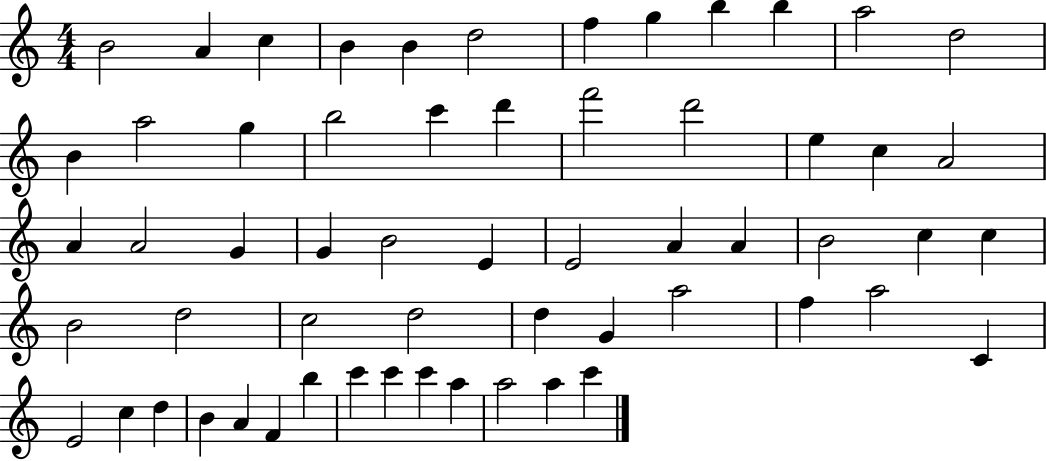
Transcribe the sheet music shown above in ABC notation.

X:1
T:
M:4/4
L:1/8
K:C
B4 A2 c2 | B2 B2 d4 | f2 g2 b2 b2 | a4 d4 |
B2 a4 g2 | b4 c'2 d'2 | f'4 d'4 | e2 c2 A4 |
A2 A4 G2 | G2 B4 E2 | E4 A2 A2 | B4 c2 c2 |
B4 d4 | c4 d4 | d2 G2 a4 | f2 a4 C2 |
E4 c2 d2 | B2 A2 F2 b2 | c'2 c'2 c'2 a2 | a4 a2 c'2 |]